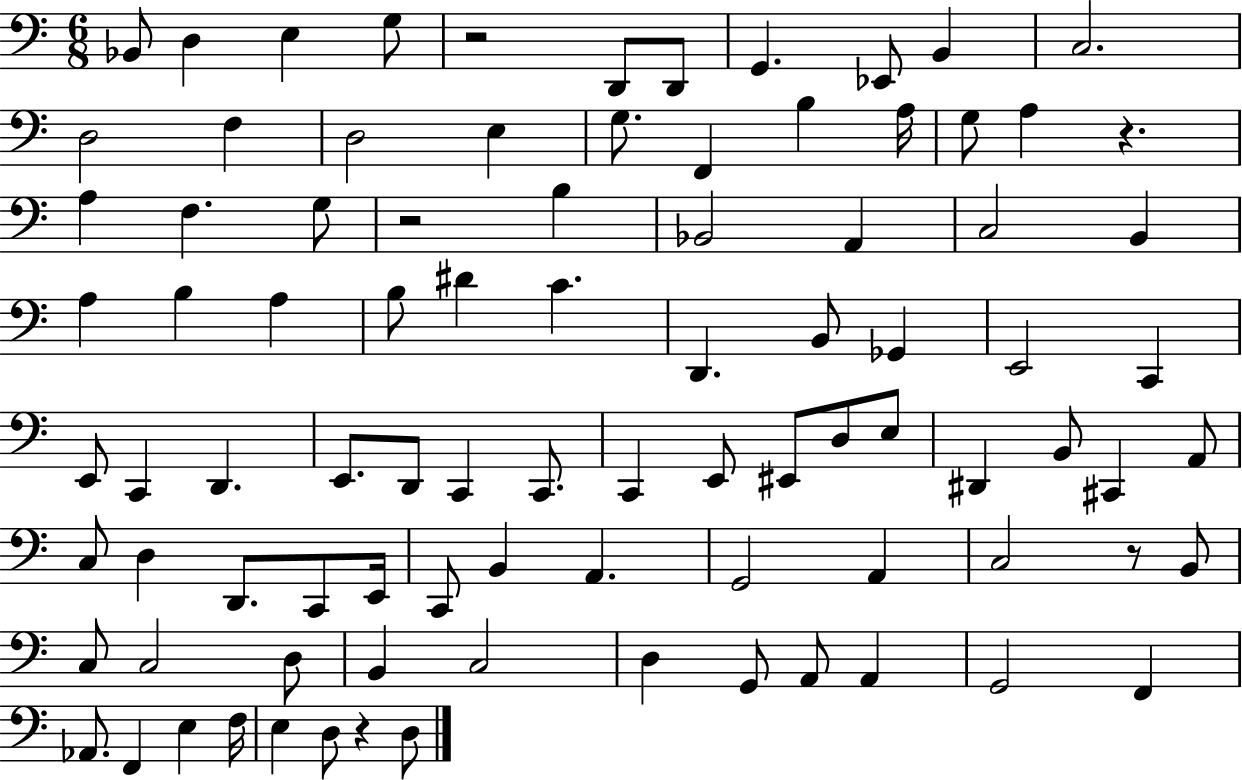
Bb2/e D3/q E3/q G3/e R/h D2/e D2/e G2/q. Eb2/e B2/q C3/h. D3/h F3/q D3/h E3/q G3/e. F2/q B3/q A3/s G3/e A3/q R/q. A3/q F3/q. G3/e R/h B3/q Bb2/h A2/q C3/h B2/q A3/q B3/q A3/q B3/e D#4/q C4/q. D2/q. B2/e Gb2/q E2/h C2/q E2/e C2/q D2/q. E2/e. D2/e C2/q C2/e. C2/q E2/e E#2/e D3/e E3/e D#2/q B2/e C#2/q A2/e C3/e D3/q D2/e. C2/e E2/s C2/e B2/q A2/q. G2/h A2/q C3/h R/e B2/e C3/e C3/h D3/e B2/q C3/h D3/q G2/e A2/e A2/q G2/h F2/q Ab2/e. F2/q E3/q F3/s E3/q D3/e R/q D3/e